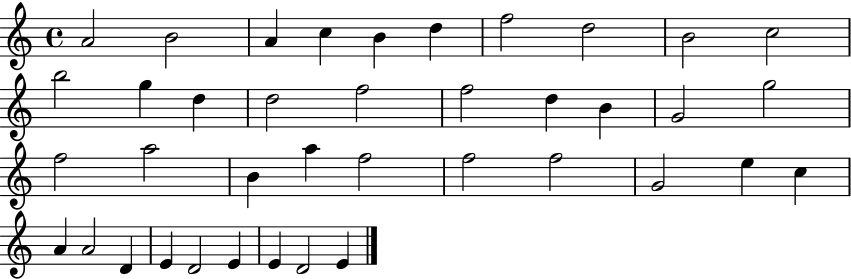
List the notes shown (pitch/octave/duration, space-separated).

A4/h B4/h A4/q C5/q B4/q D5/q F5/h D5/h B4/h C5/h B5/h G5/q D5/q D5/h F5/h F5/h D5/q B4/q G4/h G5/h F5/h A5/h B4/q A5/q F5/h F5/h F5/h G4/h E5/q C5/q A4/q A4/h D4/q E4/q D4/h E4/q E4/q D4/h E4/q